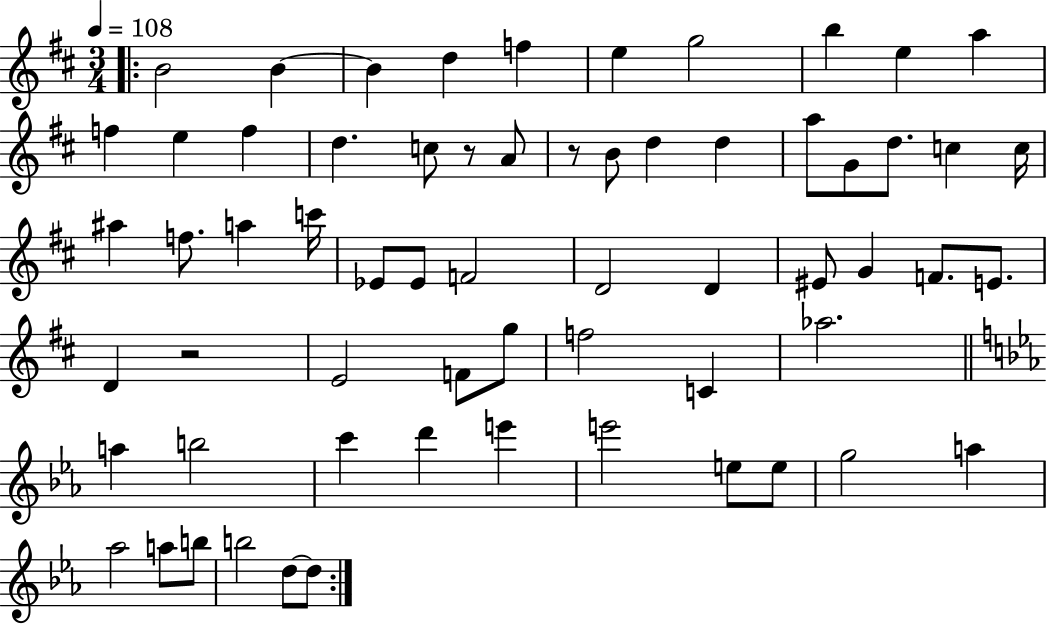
B4/h B4/q B4/q D5/q F5/q E5/q G5/h B5/q E5/q A5/q F5/q E5/q F5/q D5/q. C5/e R/e A4/e R/e B4/e D5/q D5/q A5/e G4/e D5/e. C5/q C5/s A#5/q F5/e. A5/q C6/s Eb4/e Eb4/e F4/h D4/h D4/q E#4/e G4/q F4/e. E4/e. D4/q R/h E4/h F4/e G5/e F5/h C4/q Ab5/h. A5/q B5/h C6/q D6/q E6/q E6/h E5/e E5/e G5/h A5/q Ab5/h A5/e B5/e B5/h D5/e D5/e